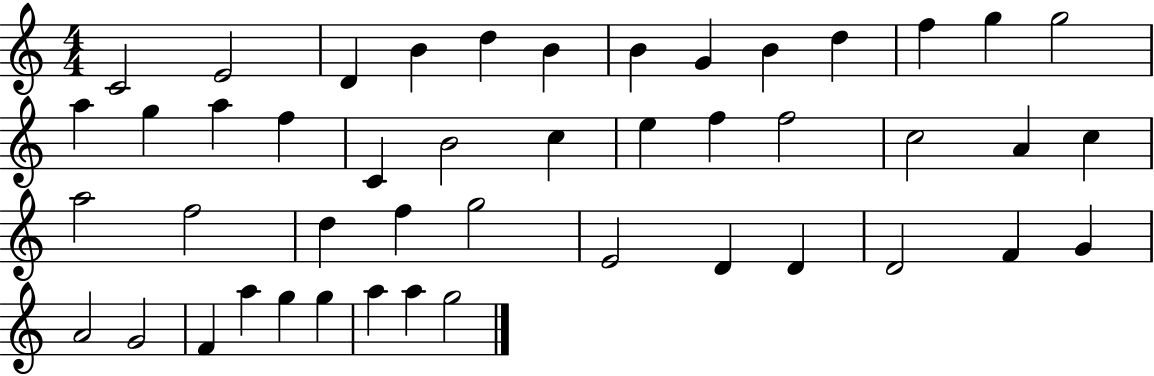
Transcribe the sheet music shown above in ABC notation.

X:1
T:
M:4/4
L:1/8
K:C
C4 E4 | D2 B2 d2 B2 | B2 G2 B2 d2 | f2 g2 g4 |
a2 g2 a2 f2 | C2 B4 c2 | e2 f2 f4 | c4 A2 c2 |
a4 f4 | d2 f2 g4 | E4 D2 D2 | D4 F2 G2 |
A4 G4 | F2 a2 g2 g2 | a2 a2 g4 |]